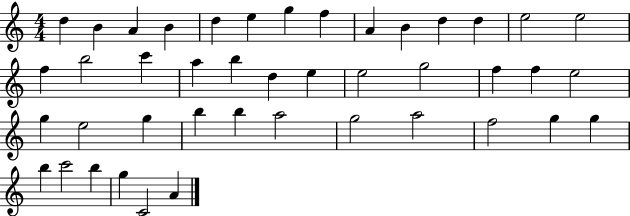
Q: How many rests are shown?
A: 0